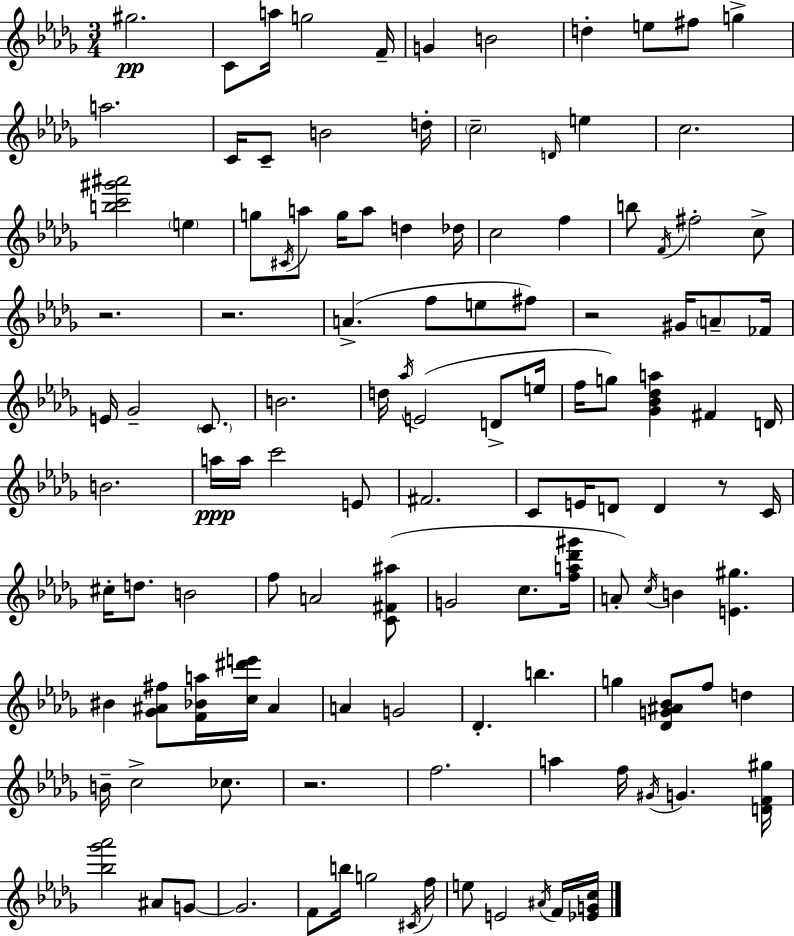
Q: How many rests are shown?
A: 5